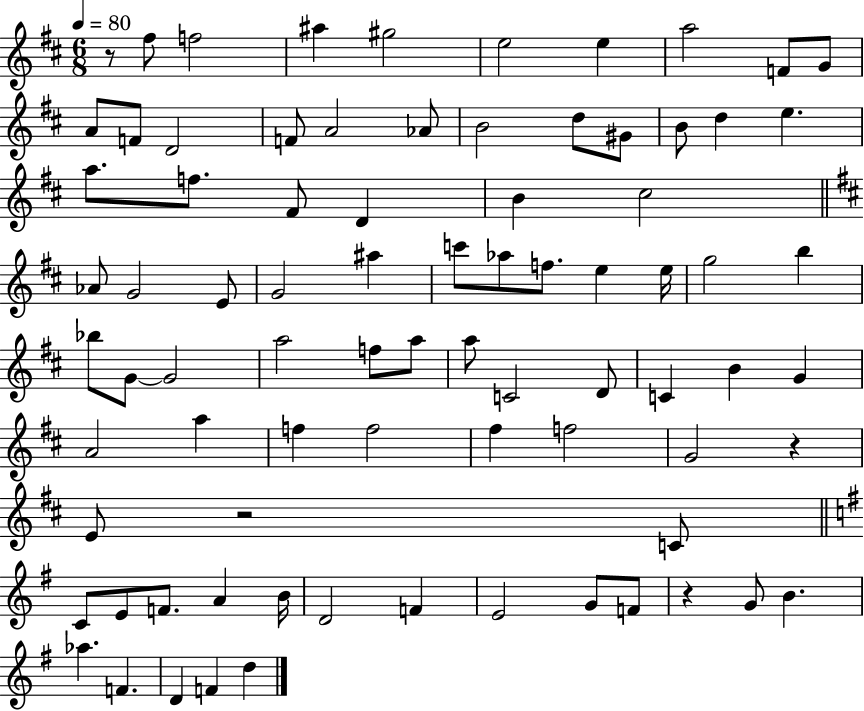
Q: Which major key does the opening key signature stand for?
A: D major